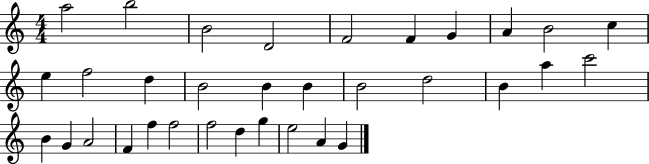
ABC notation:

X:1
T:
M:4/4
L:1/8
K:C
a4 b4 | B4 D4 | F4 F2 G2 | A2 B4 c2 |
e2 f4 d2 | B4 B2 B2 | B4 d4 | B2 a2 c'4 |
B2 G2 A4 | F2 f2 f4 | f4 d2 g2 | e4 A2 G2 |]